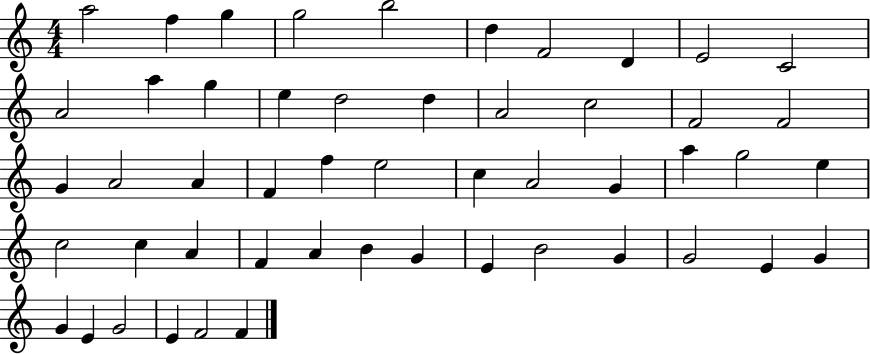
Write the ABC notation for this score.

X:1
T:
M:4/4
L:1/8
K:C
a4 f2 g2 | g4 b4 | d2 F4 D2 | E4 C4 |
A4 a2 g2 | e2 d4 d2 | A4 c4 | F4 F4 |
G2 A4 A2 | F2 f2 e4 | c2 A4 G2 | a2 g4 e2 |
c4 c2 A2 | F2 A2 B2 G2 | E2 B4 G2 | G4 E2 G2 |
G2 E2 G4 | E2 F4 F2 |]